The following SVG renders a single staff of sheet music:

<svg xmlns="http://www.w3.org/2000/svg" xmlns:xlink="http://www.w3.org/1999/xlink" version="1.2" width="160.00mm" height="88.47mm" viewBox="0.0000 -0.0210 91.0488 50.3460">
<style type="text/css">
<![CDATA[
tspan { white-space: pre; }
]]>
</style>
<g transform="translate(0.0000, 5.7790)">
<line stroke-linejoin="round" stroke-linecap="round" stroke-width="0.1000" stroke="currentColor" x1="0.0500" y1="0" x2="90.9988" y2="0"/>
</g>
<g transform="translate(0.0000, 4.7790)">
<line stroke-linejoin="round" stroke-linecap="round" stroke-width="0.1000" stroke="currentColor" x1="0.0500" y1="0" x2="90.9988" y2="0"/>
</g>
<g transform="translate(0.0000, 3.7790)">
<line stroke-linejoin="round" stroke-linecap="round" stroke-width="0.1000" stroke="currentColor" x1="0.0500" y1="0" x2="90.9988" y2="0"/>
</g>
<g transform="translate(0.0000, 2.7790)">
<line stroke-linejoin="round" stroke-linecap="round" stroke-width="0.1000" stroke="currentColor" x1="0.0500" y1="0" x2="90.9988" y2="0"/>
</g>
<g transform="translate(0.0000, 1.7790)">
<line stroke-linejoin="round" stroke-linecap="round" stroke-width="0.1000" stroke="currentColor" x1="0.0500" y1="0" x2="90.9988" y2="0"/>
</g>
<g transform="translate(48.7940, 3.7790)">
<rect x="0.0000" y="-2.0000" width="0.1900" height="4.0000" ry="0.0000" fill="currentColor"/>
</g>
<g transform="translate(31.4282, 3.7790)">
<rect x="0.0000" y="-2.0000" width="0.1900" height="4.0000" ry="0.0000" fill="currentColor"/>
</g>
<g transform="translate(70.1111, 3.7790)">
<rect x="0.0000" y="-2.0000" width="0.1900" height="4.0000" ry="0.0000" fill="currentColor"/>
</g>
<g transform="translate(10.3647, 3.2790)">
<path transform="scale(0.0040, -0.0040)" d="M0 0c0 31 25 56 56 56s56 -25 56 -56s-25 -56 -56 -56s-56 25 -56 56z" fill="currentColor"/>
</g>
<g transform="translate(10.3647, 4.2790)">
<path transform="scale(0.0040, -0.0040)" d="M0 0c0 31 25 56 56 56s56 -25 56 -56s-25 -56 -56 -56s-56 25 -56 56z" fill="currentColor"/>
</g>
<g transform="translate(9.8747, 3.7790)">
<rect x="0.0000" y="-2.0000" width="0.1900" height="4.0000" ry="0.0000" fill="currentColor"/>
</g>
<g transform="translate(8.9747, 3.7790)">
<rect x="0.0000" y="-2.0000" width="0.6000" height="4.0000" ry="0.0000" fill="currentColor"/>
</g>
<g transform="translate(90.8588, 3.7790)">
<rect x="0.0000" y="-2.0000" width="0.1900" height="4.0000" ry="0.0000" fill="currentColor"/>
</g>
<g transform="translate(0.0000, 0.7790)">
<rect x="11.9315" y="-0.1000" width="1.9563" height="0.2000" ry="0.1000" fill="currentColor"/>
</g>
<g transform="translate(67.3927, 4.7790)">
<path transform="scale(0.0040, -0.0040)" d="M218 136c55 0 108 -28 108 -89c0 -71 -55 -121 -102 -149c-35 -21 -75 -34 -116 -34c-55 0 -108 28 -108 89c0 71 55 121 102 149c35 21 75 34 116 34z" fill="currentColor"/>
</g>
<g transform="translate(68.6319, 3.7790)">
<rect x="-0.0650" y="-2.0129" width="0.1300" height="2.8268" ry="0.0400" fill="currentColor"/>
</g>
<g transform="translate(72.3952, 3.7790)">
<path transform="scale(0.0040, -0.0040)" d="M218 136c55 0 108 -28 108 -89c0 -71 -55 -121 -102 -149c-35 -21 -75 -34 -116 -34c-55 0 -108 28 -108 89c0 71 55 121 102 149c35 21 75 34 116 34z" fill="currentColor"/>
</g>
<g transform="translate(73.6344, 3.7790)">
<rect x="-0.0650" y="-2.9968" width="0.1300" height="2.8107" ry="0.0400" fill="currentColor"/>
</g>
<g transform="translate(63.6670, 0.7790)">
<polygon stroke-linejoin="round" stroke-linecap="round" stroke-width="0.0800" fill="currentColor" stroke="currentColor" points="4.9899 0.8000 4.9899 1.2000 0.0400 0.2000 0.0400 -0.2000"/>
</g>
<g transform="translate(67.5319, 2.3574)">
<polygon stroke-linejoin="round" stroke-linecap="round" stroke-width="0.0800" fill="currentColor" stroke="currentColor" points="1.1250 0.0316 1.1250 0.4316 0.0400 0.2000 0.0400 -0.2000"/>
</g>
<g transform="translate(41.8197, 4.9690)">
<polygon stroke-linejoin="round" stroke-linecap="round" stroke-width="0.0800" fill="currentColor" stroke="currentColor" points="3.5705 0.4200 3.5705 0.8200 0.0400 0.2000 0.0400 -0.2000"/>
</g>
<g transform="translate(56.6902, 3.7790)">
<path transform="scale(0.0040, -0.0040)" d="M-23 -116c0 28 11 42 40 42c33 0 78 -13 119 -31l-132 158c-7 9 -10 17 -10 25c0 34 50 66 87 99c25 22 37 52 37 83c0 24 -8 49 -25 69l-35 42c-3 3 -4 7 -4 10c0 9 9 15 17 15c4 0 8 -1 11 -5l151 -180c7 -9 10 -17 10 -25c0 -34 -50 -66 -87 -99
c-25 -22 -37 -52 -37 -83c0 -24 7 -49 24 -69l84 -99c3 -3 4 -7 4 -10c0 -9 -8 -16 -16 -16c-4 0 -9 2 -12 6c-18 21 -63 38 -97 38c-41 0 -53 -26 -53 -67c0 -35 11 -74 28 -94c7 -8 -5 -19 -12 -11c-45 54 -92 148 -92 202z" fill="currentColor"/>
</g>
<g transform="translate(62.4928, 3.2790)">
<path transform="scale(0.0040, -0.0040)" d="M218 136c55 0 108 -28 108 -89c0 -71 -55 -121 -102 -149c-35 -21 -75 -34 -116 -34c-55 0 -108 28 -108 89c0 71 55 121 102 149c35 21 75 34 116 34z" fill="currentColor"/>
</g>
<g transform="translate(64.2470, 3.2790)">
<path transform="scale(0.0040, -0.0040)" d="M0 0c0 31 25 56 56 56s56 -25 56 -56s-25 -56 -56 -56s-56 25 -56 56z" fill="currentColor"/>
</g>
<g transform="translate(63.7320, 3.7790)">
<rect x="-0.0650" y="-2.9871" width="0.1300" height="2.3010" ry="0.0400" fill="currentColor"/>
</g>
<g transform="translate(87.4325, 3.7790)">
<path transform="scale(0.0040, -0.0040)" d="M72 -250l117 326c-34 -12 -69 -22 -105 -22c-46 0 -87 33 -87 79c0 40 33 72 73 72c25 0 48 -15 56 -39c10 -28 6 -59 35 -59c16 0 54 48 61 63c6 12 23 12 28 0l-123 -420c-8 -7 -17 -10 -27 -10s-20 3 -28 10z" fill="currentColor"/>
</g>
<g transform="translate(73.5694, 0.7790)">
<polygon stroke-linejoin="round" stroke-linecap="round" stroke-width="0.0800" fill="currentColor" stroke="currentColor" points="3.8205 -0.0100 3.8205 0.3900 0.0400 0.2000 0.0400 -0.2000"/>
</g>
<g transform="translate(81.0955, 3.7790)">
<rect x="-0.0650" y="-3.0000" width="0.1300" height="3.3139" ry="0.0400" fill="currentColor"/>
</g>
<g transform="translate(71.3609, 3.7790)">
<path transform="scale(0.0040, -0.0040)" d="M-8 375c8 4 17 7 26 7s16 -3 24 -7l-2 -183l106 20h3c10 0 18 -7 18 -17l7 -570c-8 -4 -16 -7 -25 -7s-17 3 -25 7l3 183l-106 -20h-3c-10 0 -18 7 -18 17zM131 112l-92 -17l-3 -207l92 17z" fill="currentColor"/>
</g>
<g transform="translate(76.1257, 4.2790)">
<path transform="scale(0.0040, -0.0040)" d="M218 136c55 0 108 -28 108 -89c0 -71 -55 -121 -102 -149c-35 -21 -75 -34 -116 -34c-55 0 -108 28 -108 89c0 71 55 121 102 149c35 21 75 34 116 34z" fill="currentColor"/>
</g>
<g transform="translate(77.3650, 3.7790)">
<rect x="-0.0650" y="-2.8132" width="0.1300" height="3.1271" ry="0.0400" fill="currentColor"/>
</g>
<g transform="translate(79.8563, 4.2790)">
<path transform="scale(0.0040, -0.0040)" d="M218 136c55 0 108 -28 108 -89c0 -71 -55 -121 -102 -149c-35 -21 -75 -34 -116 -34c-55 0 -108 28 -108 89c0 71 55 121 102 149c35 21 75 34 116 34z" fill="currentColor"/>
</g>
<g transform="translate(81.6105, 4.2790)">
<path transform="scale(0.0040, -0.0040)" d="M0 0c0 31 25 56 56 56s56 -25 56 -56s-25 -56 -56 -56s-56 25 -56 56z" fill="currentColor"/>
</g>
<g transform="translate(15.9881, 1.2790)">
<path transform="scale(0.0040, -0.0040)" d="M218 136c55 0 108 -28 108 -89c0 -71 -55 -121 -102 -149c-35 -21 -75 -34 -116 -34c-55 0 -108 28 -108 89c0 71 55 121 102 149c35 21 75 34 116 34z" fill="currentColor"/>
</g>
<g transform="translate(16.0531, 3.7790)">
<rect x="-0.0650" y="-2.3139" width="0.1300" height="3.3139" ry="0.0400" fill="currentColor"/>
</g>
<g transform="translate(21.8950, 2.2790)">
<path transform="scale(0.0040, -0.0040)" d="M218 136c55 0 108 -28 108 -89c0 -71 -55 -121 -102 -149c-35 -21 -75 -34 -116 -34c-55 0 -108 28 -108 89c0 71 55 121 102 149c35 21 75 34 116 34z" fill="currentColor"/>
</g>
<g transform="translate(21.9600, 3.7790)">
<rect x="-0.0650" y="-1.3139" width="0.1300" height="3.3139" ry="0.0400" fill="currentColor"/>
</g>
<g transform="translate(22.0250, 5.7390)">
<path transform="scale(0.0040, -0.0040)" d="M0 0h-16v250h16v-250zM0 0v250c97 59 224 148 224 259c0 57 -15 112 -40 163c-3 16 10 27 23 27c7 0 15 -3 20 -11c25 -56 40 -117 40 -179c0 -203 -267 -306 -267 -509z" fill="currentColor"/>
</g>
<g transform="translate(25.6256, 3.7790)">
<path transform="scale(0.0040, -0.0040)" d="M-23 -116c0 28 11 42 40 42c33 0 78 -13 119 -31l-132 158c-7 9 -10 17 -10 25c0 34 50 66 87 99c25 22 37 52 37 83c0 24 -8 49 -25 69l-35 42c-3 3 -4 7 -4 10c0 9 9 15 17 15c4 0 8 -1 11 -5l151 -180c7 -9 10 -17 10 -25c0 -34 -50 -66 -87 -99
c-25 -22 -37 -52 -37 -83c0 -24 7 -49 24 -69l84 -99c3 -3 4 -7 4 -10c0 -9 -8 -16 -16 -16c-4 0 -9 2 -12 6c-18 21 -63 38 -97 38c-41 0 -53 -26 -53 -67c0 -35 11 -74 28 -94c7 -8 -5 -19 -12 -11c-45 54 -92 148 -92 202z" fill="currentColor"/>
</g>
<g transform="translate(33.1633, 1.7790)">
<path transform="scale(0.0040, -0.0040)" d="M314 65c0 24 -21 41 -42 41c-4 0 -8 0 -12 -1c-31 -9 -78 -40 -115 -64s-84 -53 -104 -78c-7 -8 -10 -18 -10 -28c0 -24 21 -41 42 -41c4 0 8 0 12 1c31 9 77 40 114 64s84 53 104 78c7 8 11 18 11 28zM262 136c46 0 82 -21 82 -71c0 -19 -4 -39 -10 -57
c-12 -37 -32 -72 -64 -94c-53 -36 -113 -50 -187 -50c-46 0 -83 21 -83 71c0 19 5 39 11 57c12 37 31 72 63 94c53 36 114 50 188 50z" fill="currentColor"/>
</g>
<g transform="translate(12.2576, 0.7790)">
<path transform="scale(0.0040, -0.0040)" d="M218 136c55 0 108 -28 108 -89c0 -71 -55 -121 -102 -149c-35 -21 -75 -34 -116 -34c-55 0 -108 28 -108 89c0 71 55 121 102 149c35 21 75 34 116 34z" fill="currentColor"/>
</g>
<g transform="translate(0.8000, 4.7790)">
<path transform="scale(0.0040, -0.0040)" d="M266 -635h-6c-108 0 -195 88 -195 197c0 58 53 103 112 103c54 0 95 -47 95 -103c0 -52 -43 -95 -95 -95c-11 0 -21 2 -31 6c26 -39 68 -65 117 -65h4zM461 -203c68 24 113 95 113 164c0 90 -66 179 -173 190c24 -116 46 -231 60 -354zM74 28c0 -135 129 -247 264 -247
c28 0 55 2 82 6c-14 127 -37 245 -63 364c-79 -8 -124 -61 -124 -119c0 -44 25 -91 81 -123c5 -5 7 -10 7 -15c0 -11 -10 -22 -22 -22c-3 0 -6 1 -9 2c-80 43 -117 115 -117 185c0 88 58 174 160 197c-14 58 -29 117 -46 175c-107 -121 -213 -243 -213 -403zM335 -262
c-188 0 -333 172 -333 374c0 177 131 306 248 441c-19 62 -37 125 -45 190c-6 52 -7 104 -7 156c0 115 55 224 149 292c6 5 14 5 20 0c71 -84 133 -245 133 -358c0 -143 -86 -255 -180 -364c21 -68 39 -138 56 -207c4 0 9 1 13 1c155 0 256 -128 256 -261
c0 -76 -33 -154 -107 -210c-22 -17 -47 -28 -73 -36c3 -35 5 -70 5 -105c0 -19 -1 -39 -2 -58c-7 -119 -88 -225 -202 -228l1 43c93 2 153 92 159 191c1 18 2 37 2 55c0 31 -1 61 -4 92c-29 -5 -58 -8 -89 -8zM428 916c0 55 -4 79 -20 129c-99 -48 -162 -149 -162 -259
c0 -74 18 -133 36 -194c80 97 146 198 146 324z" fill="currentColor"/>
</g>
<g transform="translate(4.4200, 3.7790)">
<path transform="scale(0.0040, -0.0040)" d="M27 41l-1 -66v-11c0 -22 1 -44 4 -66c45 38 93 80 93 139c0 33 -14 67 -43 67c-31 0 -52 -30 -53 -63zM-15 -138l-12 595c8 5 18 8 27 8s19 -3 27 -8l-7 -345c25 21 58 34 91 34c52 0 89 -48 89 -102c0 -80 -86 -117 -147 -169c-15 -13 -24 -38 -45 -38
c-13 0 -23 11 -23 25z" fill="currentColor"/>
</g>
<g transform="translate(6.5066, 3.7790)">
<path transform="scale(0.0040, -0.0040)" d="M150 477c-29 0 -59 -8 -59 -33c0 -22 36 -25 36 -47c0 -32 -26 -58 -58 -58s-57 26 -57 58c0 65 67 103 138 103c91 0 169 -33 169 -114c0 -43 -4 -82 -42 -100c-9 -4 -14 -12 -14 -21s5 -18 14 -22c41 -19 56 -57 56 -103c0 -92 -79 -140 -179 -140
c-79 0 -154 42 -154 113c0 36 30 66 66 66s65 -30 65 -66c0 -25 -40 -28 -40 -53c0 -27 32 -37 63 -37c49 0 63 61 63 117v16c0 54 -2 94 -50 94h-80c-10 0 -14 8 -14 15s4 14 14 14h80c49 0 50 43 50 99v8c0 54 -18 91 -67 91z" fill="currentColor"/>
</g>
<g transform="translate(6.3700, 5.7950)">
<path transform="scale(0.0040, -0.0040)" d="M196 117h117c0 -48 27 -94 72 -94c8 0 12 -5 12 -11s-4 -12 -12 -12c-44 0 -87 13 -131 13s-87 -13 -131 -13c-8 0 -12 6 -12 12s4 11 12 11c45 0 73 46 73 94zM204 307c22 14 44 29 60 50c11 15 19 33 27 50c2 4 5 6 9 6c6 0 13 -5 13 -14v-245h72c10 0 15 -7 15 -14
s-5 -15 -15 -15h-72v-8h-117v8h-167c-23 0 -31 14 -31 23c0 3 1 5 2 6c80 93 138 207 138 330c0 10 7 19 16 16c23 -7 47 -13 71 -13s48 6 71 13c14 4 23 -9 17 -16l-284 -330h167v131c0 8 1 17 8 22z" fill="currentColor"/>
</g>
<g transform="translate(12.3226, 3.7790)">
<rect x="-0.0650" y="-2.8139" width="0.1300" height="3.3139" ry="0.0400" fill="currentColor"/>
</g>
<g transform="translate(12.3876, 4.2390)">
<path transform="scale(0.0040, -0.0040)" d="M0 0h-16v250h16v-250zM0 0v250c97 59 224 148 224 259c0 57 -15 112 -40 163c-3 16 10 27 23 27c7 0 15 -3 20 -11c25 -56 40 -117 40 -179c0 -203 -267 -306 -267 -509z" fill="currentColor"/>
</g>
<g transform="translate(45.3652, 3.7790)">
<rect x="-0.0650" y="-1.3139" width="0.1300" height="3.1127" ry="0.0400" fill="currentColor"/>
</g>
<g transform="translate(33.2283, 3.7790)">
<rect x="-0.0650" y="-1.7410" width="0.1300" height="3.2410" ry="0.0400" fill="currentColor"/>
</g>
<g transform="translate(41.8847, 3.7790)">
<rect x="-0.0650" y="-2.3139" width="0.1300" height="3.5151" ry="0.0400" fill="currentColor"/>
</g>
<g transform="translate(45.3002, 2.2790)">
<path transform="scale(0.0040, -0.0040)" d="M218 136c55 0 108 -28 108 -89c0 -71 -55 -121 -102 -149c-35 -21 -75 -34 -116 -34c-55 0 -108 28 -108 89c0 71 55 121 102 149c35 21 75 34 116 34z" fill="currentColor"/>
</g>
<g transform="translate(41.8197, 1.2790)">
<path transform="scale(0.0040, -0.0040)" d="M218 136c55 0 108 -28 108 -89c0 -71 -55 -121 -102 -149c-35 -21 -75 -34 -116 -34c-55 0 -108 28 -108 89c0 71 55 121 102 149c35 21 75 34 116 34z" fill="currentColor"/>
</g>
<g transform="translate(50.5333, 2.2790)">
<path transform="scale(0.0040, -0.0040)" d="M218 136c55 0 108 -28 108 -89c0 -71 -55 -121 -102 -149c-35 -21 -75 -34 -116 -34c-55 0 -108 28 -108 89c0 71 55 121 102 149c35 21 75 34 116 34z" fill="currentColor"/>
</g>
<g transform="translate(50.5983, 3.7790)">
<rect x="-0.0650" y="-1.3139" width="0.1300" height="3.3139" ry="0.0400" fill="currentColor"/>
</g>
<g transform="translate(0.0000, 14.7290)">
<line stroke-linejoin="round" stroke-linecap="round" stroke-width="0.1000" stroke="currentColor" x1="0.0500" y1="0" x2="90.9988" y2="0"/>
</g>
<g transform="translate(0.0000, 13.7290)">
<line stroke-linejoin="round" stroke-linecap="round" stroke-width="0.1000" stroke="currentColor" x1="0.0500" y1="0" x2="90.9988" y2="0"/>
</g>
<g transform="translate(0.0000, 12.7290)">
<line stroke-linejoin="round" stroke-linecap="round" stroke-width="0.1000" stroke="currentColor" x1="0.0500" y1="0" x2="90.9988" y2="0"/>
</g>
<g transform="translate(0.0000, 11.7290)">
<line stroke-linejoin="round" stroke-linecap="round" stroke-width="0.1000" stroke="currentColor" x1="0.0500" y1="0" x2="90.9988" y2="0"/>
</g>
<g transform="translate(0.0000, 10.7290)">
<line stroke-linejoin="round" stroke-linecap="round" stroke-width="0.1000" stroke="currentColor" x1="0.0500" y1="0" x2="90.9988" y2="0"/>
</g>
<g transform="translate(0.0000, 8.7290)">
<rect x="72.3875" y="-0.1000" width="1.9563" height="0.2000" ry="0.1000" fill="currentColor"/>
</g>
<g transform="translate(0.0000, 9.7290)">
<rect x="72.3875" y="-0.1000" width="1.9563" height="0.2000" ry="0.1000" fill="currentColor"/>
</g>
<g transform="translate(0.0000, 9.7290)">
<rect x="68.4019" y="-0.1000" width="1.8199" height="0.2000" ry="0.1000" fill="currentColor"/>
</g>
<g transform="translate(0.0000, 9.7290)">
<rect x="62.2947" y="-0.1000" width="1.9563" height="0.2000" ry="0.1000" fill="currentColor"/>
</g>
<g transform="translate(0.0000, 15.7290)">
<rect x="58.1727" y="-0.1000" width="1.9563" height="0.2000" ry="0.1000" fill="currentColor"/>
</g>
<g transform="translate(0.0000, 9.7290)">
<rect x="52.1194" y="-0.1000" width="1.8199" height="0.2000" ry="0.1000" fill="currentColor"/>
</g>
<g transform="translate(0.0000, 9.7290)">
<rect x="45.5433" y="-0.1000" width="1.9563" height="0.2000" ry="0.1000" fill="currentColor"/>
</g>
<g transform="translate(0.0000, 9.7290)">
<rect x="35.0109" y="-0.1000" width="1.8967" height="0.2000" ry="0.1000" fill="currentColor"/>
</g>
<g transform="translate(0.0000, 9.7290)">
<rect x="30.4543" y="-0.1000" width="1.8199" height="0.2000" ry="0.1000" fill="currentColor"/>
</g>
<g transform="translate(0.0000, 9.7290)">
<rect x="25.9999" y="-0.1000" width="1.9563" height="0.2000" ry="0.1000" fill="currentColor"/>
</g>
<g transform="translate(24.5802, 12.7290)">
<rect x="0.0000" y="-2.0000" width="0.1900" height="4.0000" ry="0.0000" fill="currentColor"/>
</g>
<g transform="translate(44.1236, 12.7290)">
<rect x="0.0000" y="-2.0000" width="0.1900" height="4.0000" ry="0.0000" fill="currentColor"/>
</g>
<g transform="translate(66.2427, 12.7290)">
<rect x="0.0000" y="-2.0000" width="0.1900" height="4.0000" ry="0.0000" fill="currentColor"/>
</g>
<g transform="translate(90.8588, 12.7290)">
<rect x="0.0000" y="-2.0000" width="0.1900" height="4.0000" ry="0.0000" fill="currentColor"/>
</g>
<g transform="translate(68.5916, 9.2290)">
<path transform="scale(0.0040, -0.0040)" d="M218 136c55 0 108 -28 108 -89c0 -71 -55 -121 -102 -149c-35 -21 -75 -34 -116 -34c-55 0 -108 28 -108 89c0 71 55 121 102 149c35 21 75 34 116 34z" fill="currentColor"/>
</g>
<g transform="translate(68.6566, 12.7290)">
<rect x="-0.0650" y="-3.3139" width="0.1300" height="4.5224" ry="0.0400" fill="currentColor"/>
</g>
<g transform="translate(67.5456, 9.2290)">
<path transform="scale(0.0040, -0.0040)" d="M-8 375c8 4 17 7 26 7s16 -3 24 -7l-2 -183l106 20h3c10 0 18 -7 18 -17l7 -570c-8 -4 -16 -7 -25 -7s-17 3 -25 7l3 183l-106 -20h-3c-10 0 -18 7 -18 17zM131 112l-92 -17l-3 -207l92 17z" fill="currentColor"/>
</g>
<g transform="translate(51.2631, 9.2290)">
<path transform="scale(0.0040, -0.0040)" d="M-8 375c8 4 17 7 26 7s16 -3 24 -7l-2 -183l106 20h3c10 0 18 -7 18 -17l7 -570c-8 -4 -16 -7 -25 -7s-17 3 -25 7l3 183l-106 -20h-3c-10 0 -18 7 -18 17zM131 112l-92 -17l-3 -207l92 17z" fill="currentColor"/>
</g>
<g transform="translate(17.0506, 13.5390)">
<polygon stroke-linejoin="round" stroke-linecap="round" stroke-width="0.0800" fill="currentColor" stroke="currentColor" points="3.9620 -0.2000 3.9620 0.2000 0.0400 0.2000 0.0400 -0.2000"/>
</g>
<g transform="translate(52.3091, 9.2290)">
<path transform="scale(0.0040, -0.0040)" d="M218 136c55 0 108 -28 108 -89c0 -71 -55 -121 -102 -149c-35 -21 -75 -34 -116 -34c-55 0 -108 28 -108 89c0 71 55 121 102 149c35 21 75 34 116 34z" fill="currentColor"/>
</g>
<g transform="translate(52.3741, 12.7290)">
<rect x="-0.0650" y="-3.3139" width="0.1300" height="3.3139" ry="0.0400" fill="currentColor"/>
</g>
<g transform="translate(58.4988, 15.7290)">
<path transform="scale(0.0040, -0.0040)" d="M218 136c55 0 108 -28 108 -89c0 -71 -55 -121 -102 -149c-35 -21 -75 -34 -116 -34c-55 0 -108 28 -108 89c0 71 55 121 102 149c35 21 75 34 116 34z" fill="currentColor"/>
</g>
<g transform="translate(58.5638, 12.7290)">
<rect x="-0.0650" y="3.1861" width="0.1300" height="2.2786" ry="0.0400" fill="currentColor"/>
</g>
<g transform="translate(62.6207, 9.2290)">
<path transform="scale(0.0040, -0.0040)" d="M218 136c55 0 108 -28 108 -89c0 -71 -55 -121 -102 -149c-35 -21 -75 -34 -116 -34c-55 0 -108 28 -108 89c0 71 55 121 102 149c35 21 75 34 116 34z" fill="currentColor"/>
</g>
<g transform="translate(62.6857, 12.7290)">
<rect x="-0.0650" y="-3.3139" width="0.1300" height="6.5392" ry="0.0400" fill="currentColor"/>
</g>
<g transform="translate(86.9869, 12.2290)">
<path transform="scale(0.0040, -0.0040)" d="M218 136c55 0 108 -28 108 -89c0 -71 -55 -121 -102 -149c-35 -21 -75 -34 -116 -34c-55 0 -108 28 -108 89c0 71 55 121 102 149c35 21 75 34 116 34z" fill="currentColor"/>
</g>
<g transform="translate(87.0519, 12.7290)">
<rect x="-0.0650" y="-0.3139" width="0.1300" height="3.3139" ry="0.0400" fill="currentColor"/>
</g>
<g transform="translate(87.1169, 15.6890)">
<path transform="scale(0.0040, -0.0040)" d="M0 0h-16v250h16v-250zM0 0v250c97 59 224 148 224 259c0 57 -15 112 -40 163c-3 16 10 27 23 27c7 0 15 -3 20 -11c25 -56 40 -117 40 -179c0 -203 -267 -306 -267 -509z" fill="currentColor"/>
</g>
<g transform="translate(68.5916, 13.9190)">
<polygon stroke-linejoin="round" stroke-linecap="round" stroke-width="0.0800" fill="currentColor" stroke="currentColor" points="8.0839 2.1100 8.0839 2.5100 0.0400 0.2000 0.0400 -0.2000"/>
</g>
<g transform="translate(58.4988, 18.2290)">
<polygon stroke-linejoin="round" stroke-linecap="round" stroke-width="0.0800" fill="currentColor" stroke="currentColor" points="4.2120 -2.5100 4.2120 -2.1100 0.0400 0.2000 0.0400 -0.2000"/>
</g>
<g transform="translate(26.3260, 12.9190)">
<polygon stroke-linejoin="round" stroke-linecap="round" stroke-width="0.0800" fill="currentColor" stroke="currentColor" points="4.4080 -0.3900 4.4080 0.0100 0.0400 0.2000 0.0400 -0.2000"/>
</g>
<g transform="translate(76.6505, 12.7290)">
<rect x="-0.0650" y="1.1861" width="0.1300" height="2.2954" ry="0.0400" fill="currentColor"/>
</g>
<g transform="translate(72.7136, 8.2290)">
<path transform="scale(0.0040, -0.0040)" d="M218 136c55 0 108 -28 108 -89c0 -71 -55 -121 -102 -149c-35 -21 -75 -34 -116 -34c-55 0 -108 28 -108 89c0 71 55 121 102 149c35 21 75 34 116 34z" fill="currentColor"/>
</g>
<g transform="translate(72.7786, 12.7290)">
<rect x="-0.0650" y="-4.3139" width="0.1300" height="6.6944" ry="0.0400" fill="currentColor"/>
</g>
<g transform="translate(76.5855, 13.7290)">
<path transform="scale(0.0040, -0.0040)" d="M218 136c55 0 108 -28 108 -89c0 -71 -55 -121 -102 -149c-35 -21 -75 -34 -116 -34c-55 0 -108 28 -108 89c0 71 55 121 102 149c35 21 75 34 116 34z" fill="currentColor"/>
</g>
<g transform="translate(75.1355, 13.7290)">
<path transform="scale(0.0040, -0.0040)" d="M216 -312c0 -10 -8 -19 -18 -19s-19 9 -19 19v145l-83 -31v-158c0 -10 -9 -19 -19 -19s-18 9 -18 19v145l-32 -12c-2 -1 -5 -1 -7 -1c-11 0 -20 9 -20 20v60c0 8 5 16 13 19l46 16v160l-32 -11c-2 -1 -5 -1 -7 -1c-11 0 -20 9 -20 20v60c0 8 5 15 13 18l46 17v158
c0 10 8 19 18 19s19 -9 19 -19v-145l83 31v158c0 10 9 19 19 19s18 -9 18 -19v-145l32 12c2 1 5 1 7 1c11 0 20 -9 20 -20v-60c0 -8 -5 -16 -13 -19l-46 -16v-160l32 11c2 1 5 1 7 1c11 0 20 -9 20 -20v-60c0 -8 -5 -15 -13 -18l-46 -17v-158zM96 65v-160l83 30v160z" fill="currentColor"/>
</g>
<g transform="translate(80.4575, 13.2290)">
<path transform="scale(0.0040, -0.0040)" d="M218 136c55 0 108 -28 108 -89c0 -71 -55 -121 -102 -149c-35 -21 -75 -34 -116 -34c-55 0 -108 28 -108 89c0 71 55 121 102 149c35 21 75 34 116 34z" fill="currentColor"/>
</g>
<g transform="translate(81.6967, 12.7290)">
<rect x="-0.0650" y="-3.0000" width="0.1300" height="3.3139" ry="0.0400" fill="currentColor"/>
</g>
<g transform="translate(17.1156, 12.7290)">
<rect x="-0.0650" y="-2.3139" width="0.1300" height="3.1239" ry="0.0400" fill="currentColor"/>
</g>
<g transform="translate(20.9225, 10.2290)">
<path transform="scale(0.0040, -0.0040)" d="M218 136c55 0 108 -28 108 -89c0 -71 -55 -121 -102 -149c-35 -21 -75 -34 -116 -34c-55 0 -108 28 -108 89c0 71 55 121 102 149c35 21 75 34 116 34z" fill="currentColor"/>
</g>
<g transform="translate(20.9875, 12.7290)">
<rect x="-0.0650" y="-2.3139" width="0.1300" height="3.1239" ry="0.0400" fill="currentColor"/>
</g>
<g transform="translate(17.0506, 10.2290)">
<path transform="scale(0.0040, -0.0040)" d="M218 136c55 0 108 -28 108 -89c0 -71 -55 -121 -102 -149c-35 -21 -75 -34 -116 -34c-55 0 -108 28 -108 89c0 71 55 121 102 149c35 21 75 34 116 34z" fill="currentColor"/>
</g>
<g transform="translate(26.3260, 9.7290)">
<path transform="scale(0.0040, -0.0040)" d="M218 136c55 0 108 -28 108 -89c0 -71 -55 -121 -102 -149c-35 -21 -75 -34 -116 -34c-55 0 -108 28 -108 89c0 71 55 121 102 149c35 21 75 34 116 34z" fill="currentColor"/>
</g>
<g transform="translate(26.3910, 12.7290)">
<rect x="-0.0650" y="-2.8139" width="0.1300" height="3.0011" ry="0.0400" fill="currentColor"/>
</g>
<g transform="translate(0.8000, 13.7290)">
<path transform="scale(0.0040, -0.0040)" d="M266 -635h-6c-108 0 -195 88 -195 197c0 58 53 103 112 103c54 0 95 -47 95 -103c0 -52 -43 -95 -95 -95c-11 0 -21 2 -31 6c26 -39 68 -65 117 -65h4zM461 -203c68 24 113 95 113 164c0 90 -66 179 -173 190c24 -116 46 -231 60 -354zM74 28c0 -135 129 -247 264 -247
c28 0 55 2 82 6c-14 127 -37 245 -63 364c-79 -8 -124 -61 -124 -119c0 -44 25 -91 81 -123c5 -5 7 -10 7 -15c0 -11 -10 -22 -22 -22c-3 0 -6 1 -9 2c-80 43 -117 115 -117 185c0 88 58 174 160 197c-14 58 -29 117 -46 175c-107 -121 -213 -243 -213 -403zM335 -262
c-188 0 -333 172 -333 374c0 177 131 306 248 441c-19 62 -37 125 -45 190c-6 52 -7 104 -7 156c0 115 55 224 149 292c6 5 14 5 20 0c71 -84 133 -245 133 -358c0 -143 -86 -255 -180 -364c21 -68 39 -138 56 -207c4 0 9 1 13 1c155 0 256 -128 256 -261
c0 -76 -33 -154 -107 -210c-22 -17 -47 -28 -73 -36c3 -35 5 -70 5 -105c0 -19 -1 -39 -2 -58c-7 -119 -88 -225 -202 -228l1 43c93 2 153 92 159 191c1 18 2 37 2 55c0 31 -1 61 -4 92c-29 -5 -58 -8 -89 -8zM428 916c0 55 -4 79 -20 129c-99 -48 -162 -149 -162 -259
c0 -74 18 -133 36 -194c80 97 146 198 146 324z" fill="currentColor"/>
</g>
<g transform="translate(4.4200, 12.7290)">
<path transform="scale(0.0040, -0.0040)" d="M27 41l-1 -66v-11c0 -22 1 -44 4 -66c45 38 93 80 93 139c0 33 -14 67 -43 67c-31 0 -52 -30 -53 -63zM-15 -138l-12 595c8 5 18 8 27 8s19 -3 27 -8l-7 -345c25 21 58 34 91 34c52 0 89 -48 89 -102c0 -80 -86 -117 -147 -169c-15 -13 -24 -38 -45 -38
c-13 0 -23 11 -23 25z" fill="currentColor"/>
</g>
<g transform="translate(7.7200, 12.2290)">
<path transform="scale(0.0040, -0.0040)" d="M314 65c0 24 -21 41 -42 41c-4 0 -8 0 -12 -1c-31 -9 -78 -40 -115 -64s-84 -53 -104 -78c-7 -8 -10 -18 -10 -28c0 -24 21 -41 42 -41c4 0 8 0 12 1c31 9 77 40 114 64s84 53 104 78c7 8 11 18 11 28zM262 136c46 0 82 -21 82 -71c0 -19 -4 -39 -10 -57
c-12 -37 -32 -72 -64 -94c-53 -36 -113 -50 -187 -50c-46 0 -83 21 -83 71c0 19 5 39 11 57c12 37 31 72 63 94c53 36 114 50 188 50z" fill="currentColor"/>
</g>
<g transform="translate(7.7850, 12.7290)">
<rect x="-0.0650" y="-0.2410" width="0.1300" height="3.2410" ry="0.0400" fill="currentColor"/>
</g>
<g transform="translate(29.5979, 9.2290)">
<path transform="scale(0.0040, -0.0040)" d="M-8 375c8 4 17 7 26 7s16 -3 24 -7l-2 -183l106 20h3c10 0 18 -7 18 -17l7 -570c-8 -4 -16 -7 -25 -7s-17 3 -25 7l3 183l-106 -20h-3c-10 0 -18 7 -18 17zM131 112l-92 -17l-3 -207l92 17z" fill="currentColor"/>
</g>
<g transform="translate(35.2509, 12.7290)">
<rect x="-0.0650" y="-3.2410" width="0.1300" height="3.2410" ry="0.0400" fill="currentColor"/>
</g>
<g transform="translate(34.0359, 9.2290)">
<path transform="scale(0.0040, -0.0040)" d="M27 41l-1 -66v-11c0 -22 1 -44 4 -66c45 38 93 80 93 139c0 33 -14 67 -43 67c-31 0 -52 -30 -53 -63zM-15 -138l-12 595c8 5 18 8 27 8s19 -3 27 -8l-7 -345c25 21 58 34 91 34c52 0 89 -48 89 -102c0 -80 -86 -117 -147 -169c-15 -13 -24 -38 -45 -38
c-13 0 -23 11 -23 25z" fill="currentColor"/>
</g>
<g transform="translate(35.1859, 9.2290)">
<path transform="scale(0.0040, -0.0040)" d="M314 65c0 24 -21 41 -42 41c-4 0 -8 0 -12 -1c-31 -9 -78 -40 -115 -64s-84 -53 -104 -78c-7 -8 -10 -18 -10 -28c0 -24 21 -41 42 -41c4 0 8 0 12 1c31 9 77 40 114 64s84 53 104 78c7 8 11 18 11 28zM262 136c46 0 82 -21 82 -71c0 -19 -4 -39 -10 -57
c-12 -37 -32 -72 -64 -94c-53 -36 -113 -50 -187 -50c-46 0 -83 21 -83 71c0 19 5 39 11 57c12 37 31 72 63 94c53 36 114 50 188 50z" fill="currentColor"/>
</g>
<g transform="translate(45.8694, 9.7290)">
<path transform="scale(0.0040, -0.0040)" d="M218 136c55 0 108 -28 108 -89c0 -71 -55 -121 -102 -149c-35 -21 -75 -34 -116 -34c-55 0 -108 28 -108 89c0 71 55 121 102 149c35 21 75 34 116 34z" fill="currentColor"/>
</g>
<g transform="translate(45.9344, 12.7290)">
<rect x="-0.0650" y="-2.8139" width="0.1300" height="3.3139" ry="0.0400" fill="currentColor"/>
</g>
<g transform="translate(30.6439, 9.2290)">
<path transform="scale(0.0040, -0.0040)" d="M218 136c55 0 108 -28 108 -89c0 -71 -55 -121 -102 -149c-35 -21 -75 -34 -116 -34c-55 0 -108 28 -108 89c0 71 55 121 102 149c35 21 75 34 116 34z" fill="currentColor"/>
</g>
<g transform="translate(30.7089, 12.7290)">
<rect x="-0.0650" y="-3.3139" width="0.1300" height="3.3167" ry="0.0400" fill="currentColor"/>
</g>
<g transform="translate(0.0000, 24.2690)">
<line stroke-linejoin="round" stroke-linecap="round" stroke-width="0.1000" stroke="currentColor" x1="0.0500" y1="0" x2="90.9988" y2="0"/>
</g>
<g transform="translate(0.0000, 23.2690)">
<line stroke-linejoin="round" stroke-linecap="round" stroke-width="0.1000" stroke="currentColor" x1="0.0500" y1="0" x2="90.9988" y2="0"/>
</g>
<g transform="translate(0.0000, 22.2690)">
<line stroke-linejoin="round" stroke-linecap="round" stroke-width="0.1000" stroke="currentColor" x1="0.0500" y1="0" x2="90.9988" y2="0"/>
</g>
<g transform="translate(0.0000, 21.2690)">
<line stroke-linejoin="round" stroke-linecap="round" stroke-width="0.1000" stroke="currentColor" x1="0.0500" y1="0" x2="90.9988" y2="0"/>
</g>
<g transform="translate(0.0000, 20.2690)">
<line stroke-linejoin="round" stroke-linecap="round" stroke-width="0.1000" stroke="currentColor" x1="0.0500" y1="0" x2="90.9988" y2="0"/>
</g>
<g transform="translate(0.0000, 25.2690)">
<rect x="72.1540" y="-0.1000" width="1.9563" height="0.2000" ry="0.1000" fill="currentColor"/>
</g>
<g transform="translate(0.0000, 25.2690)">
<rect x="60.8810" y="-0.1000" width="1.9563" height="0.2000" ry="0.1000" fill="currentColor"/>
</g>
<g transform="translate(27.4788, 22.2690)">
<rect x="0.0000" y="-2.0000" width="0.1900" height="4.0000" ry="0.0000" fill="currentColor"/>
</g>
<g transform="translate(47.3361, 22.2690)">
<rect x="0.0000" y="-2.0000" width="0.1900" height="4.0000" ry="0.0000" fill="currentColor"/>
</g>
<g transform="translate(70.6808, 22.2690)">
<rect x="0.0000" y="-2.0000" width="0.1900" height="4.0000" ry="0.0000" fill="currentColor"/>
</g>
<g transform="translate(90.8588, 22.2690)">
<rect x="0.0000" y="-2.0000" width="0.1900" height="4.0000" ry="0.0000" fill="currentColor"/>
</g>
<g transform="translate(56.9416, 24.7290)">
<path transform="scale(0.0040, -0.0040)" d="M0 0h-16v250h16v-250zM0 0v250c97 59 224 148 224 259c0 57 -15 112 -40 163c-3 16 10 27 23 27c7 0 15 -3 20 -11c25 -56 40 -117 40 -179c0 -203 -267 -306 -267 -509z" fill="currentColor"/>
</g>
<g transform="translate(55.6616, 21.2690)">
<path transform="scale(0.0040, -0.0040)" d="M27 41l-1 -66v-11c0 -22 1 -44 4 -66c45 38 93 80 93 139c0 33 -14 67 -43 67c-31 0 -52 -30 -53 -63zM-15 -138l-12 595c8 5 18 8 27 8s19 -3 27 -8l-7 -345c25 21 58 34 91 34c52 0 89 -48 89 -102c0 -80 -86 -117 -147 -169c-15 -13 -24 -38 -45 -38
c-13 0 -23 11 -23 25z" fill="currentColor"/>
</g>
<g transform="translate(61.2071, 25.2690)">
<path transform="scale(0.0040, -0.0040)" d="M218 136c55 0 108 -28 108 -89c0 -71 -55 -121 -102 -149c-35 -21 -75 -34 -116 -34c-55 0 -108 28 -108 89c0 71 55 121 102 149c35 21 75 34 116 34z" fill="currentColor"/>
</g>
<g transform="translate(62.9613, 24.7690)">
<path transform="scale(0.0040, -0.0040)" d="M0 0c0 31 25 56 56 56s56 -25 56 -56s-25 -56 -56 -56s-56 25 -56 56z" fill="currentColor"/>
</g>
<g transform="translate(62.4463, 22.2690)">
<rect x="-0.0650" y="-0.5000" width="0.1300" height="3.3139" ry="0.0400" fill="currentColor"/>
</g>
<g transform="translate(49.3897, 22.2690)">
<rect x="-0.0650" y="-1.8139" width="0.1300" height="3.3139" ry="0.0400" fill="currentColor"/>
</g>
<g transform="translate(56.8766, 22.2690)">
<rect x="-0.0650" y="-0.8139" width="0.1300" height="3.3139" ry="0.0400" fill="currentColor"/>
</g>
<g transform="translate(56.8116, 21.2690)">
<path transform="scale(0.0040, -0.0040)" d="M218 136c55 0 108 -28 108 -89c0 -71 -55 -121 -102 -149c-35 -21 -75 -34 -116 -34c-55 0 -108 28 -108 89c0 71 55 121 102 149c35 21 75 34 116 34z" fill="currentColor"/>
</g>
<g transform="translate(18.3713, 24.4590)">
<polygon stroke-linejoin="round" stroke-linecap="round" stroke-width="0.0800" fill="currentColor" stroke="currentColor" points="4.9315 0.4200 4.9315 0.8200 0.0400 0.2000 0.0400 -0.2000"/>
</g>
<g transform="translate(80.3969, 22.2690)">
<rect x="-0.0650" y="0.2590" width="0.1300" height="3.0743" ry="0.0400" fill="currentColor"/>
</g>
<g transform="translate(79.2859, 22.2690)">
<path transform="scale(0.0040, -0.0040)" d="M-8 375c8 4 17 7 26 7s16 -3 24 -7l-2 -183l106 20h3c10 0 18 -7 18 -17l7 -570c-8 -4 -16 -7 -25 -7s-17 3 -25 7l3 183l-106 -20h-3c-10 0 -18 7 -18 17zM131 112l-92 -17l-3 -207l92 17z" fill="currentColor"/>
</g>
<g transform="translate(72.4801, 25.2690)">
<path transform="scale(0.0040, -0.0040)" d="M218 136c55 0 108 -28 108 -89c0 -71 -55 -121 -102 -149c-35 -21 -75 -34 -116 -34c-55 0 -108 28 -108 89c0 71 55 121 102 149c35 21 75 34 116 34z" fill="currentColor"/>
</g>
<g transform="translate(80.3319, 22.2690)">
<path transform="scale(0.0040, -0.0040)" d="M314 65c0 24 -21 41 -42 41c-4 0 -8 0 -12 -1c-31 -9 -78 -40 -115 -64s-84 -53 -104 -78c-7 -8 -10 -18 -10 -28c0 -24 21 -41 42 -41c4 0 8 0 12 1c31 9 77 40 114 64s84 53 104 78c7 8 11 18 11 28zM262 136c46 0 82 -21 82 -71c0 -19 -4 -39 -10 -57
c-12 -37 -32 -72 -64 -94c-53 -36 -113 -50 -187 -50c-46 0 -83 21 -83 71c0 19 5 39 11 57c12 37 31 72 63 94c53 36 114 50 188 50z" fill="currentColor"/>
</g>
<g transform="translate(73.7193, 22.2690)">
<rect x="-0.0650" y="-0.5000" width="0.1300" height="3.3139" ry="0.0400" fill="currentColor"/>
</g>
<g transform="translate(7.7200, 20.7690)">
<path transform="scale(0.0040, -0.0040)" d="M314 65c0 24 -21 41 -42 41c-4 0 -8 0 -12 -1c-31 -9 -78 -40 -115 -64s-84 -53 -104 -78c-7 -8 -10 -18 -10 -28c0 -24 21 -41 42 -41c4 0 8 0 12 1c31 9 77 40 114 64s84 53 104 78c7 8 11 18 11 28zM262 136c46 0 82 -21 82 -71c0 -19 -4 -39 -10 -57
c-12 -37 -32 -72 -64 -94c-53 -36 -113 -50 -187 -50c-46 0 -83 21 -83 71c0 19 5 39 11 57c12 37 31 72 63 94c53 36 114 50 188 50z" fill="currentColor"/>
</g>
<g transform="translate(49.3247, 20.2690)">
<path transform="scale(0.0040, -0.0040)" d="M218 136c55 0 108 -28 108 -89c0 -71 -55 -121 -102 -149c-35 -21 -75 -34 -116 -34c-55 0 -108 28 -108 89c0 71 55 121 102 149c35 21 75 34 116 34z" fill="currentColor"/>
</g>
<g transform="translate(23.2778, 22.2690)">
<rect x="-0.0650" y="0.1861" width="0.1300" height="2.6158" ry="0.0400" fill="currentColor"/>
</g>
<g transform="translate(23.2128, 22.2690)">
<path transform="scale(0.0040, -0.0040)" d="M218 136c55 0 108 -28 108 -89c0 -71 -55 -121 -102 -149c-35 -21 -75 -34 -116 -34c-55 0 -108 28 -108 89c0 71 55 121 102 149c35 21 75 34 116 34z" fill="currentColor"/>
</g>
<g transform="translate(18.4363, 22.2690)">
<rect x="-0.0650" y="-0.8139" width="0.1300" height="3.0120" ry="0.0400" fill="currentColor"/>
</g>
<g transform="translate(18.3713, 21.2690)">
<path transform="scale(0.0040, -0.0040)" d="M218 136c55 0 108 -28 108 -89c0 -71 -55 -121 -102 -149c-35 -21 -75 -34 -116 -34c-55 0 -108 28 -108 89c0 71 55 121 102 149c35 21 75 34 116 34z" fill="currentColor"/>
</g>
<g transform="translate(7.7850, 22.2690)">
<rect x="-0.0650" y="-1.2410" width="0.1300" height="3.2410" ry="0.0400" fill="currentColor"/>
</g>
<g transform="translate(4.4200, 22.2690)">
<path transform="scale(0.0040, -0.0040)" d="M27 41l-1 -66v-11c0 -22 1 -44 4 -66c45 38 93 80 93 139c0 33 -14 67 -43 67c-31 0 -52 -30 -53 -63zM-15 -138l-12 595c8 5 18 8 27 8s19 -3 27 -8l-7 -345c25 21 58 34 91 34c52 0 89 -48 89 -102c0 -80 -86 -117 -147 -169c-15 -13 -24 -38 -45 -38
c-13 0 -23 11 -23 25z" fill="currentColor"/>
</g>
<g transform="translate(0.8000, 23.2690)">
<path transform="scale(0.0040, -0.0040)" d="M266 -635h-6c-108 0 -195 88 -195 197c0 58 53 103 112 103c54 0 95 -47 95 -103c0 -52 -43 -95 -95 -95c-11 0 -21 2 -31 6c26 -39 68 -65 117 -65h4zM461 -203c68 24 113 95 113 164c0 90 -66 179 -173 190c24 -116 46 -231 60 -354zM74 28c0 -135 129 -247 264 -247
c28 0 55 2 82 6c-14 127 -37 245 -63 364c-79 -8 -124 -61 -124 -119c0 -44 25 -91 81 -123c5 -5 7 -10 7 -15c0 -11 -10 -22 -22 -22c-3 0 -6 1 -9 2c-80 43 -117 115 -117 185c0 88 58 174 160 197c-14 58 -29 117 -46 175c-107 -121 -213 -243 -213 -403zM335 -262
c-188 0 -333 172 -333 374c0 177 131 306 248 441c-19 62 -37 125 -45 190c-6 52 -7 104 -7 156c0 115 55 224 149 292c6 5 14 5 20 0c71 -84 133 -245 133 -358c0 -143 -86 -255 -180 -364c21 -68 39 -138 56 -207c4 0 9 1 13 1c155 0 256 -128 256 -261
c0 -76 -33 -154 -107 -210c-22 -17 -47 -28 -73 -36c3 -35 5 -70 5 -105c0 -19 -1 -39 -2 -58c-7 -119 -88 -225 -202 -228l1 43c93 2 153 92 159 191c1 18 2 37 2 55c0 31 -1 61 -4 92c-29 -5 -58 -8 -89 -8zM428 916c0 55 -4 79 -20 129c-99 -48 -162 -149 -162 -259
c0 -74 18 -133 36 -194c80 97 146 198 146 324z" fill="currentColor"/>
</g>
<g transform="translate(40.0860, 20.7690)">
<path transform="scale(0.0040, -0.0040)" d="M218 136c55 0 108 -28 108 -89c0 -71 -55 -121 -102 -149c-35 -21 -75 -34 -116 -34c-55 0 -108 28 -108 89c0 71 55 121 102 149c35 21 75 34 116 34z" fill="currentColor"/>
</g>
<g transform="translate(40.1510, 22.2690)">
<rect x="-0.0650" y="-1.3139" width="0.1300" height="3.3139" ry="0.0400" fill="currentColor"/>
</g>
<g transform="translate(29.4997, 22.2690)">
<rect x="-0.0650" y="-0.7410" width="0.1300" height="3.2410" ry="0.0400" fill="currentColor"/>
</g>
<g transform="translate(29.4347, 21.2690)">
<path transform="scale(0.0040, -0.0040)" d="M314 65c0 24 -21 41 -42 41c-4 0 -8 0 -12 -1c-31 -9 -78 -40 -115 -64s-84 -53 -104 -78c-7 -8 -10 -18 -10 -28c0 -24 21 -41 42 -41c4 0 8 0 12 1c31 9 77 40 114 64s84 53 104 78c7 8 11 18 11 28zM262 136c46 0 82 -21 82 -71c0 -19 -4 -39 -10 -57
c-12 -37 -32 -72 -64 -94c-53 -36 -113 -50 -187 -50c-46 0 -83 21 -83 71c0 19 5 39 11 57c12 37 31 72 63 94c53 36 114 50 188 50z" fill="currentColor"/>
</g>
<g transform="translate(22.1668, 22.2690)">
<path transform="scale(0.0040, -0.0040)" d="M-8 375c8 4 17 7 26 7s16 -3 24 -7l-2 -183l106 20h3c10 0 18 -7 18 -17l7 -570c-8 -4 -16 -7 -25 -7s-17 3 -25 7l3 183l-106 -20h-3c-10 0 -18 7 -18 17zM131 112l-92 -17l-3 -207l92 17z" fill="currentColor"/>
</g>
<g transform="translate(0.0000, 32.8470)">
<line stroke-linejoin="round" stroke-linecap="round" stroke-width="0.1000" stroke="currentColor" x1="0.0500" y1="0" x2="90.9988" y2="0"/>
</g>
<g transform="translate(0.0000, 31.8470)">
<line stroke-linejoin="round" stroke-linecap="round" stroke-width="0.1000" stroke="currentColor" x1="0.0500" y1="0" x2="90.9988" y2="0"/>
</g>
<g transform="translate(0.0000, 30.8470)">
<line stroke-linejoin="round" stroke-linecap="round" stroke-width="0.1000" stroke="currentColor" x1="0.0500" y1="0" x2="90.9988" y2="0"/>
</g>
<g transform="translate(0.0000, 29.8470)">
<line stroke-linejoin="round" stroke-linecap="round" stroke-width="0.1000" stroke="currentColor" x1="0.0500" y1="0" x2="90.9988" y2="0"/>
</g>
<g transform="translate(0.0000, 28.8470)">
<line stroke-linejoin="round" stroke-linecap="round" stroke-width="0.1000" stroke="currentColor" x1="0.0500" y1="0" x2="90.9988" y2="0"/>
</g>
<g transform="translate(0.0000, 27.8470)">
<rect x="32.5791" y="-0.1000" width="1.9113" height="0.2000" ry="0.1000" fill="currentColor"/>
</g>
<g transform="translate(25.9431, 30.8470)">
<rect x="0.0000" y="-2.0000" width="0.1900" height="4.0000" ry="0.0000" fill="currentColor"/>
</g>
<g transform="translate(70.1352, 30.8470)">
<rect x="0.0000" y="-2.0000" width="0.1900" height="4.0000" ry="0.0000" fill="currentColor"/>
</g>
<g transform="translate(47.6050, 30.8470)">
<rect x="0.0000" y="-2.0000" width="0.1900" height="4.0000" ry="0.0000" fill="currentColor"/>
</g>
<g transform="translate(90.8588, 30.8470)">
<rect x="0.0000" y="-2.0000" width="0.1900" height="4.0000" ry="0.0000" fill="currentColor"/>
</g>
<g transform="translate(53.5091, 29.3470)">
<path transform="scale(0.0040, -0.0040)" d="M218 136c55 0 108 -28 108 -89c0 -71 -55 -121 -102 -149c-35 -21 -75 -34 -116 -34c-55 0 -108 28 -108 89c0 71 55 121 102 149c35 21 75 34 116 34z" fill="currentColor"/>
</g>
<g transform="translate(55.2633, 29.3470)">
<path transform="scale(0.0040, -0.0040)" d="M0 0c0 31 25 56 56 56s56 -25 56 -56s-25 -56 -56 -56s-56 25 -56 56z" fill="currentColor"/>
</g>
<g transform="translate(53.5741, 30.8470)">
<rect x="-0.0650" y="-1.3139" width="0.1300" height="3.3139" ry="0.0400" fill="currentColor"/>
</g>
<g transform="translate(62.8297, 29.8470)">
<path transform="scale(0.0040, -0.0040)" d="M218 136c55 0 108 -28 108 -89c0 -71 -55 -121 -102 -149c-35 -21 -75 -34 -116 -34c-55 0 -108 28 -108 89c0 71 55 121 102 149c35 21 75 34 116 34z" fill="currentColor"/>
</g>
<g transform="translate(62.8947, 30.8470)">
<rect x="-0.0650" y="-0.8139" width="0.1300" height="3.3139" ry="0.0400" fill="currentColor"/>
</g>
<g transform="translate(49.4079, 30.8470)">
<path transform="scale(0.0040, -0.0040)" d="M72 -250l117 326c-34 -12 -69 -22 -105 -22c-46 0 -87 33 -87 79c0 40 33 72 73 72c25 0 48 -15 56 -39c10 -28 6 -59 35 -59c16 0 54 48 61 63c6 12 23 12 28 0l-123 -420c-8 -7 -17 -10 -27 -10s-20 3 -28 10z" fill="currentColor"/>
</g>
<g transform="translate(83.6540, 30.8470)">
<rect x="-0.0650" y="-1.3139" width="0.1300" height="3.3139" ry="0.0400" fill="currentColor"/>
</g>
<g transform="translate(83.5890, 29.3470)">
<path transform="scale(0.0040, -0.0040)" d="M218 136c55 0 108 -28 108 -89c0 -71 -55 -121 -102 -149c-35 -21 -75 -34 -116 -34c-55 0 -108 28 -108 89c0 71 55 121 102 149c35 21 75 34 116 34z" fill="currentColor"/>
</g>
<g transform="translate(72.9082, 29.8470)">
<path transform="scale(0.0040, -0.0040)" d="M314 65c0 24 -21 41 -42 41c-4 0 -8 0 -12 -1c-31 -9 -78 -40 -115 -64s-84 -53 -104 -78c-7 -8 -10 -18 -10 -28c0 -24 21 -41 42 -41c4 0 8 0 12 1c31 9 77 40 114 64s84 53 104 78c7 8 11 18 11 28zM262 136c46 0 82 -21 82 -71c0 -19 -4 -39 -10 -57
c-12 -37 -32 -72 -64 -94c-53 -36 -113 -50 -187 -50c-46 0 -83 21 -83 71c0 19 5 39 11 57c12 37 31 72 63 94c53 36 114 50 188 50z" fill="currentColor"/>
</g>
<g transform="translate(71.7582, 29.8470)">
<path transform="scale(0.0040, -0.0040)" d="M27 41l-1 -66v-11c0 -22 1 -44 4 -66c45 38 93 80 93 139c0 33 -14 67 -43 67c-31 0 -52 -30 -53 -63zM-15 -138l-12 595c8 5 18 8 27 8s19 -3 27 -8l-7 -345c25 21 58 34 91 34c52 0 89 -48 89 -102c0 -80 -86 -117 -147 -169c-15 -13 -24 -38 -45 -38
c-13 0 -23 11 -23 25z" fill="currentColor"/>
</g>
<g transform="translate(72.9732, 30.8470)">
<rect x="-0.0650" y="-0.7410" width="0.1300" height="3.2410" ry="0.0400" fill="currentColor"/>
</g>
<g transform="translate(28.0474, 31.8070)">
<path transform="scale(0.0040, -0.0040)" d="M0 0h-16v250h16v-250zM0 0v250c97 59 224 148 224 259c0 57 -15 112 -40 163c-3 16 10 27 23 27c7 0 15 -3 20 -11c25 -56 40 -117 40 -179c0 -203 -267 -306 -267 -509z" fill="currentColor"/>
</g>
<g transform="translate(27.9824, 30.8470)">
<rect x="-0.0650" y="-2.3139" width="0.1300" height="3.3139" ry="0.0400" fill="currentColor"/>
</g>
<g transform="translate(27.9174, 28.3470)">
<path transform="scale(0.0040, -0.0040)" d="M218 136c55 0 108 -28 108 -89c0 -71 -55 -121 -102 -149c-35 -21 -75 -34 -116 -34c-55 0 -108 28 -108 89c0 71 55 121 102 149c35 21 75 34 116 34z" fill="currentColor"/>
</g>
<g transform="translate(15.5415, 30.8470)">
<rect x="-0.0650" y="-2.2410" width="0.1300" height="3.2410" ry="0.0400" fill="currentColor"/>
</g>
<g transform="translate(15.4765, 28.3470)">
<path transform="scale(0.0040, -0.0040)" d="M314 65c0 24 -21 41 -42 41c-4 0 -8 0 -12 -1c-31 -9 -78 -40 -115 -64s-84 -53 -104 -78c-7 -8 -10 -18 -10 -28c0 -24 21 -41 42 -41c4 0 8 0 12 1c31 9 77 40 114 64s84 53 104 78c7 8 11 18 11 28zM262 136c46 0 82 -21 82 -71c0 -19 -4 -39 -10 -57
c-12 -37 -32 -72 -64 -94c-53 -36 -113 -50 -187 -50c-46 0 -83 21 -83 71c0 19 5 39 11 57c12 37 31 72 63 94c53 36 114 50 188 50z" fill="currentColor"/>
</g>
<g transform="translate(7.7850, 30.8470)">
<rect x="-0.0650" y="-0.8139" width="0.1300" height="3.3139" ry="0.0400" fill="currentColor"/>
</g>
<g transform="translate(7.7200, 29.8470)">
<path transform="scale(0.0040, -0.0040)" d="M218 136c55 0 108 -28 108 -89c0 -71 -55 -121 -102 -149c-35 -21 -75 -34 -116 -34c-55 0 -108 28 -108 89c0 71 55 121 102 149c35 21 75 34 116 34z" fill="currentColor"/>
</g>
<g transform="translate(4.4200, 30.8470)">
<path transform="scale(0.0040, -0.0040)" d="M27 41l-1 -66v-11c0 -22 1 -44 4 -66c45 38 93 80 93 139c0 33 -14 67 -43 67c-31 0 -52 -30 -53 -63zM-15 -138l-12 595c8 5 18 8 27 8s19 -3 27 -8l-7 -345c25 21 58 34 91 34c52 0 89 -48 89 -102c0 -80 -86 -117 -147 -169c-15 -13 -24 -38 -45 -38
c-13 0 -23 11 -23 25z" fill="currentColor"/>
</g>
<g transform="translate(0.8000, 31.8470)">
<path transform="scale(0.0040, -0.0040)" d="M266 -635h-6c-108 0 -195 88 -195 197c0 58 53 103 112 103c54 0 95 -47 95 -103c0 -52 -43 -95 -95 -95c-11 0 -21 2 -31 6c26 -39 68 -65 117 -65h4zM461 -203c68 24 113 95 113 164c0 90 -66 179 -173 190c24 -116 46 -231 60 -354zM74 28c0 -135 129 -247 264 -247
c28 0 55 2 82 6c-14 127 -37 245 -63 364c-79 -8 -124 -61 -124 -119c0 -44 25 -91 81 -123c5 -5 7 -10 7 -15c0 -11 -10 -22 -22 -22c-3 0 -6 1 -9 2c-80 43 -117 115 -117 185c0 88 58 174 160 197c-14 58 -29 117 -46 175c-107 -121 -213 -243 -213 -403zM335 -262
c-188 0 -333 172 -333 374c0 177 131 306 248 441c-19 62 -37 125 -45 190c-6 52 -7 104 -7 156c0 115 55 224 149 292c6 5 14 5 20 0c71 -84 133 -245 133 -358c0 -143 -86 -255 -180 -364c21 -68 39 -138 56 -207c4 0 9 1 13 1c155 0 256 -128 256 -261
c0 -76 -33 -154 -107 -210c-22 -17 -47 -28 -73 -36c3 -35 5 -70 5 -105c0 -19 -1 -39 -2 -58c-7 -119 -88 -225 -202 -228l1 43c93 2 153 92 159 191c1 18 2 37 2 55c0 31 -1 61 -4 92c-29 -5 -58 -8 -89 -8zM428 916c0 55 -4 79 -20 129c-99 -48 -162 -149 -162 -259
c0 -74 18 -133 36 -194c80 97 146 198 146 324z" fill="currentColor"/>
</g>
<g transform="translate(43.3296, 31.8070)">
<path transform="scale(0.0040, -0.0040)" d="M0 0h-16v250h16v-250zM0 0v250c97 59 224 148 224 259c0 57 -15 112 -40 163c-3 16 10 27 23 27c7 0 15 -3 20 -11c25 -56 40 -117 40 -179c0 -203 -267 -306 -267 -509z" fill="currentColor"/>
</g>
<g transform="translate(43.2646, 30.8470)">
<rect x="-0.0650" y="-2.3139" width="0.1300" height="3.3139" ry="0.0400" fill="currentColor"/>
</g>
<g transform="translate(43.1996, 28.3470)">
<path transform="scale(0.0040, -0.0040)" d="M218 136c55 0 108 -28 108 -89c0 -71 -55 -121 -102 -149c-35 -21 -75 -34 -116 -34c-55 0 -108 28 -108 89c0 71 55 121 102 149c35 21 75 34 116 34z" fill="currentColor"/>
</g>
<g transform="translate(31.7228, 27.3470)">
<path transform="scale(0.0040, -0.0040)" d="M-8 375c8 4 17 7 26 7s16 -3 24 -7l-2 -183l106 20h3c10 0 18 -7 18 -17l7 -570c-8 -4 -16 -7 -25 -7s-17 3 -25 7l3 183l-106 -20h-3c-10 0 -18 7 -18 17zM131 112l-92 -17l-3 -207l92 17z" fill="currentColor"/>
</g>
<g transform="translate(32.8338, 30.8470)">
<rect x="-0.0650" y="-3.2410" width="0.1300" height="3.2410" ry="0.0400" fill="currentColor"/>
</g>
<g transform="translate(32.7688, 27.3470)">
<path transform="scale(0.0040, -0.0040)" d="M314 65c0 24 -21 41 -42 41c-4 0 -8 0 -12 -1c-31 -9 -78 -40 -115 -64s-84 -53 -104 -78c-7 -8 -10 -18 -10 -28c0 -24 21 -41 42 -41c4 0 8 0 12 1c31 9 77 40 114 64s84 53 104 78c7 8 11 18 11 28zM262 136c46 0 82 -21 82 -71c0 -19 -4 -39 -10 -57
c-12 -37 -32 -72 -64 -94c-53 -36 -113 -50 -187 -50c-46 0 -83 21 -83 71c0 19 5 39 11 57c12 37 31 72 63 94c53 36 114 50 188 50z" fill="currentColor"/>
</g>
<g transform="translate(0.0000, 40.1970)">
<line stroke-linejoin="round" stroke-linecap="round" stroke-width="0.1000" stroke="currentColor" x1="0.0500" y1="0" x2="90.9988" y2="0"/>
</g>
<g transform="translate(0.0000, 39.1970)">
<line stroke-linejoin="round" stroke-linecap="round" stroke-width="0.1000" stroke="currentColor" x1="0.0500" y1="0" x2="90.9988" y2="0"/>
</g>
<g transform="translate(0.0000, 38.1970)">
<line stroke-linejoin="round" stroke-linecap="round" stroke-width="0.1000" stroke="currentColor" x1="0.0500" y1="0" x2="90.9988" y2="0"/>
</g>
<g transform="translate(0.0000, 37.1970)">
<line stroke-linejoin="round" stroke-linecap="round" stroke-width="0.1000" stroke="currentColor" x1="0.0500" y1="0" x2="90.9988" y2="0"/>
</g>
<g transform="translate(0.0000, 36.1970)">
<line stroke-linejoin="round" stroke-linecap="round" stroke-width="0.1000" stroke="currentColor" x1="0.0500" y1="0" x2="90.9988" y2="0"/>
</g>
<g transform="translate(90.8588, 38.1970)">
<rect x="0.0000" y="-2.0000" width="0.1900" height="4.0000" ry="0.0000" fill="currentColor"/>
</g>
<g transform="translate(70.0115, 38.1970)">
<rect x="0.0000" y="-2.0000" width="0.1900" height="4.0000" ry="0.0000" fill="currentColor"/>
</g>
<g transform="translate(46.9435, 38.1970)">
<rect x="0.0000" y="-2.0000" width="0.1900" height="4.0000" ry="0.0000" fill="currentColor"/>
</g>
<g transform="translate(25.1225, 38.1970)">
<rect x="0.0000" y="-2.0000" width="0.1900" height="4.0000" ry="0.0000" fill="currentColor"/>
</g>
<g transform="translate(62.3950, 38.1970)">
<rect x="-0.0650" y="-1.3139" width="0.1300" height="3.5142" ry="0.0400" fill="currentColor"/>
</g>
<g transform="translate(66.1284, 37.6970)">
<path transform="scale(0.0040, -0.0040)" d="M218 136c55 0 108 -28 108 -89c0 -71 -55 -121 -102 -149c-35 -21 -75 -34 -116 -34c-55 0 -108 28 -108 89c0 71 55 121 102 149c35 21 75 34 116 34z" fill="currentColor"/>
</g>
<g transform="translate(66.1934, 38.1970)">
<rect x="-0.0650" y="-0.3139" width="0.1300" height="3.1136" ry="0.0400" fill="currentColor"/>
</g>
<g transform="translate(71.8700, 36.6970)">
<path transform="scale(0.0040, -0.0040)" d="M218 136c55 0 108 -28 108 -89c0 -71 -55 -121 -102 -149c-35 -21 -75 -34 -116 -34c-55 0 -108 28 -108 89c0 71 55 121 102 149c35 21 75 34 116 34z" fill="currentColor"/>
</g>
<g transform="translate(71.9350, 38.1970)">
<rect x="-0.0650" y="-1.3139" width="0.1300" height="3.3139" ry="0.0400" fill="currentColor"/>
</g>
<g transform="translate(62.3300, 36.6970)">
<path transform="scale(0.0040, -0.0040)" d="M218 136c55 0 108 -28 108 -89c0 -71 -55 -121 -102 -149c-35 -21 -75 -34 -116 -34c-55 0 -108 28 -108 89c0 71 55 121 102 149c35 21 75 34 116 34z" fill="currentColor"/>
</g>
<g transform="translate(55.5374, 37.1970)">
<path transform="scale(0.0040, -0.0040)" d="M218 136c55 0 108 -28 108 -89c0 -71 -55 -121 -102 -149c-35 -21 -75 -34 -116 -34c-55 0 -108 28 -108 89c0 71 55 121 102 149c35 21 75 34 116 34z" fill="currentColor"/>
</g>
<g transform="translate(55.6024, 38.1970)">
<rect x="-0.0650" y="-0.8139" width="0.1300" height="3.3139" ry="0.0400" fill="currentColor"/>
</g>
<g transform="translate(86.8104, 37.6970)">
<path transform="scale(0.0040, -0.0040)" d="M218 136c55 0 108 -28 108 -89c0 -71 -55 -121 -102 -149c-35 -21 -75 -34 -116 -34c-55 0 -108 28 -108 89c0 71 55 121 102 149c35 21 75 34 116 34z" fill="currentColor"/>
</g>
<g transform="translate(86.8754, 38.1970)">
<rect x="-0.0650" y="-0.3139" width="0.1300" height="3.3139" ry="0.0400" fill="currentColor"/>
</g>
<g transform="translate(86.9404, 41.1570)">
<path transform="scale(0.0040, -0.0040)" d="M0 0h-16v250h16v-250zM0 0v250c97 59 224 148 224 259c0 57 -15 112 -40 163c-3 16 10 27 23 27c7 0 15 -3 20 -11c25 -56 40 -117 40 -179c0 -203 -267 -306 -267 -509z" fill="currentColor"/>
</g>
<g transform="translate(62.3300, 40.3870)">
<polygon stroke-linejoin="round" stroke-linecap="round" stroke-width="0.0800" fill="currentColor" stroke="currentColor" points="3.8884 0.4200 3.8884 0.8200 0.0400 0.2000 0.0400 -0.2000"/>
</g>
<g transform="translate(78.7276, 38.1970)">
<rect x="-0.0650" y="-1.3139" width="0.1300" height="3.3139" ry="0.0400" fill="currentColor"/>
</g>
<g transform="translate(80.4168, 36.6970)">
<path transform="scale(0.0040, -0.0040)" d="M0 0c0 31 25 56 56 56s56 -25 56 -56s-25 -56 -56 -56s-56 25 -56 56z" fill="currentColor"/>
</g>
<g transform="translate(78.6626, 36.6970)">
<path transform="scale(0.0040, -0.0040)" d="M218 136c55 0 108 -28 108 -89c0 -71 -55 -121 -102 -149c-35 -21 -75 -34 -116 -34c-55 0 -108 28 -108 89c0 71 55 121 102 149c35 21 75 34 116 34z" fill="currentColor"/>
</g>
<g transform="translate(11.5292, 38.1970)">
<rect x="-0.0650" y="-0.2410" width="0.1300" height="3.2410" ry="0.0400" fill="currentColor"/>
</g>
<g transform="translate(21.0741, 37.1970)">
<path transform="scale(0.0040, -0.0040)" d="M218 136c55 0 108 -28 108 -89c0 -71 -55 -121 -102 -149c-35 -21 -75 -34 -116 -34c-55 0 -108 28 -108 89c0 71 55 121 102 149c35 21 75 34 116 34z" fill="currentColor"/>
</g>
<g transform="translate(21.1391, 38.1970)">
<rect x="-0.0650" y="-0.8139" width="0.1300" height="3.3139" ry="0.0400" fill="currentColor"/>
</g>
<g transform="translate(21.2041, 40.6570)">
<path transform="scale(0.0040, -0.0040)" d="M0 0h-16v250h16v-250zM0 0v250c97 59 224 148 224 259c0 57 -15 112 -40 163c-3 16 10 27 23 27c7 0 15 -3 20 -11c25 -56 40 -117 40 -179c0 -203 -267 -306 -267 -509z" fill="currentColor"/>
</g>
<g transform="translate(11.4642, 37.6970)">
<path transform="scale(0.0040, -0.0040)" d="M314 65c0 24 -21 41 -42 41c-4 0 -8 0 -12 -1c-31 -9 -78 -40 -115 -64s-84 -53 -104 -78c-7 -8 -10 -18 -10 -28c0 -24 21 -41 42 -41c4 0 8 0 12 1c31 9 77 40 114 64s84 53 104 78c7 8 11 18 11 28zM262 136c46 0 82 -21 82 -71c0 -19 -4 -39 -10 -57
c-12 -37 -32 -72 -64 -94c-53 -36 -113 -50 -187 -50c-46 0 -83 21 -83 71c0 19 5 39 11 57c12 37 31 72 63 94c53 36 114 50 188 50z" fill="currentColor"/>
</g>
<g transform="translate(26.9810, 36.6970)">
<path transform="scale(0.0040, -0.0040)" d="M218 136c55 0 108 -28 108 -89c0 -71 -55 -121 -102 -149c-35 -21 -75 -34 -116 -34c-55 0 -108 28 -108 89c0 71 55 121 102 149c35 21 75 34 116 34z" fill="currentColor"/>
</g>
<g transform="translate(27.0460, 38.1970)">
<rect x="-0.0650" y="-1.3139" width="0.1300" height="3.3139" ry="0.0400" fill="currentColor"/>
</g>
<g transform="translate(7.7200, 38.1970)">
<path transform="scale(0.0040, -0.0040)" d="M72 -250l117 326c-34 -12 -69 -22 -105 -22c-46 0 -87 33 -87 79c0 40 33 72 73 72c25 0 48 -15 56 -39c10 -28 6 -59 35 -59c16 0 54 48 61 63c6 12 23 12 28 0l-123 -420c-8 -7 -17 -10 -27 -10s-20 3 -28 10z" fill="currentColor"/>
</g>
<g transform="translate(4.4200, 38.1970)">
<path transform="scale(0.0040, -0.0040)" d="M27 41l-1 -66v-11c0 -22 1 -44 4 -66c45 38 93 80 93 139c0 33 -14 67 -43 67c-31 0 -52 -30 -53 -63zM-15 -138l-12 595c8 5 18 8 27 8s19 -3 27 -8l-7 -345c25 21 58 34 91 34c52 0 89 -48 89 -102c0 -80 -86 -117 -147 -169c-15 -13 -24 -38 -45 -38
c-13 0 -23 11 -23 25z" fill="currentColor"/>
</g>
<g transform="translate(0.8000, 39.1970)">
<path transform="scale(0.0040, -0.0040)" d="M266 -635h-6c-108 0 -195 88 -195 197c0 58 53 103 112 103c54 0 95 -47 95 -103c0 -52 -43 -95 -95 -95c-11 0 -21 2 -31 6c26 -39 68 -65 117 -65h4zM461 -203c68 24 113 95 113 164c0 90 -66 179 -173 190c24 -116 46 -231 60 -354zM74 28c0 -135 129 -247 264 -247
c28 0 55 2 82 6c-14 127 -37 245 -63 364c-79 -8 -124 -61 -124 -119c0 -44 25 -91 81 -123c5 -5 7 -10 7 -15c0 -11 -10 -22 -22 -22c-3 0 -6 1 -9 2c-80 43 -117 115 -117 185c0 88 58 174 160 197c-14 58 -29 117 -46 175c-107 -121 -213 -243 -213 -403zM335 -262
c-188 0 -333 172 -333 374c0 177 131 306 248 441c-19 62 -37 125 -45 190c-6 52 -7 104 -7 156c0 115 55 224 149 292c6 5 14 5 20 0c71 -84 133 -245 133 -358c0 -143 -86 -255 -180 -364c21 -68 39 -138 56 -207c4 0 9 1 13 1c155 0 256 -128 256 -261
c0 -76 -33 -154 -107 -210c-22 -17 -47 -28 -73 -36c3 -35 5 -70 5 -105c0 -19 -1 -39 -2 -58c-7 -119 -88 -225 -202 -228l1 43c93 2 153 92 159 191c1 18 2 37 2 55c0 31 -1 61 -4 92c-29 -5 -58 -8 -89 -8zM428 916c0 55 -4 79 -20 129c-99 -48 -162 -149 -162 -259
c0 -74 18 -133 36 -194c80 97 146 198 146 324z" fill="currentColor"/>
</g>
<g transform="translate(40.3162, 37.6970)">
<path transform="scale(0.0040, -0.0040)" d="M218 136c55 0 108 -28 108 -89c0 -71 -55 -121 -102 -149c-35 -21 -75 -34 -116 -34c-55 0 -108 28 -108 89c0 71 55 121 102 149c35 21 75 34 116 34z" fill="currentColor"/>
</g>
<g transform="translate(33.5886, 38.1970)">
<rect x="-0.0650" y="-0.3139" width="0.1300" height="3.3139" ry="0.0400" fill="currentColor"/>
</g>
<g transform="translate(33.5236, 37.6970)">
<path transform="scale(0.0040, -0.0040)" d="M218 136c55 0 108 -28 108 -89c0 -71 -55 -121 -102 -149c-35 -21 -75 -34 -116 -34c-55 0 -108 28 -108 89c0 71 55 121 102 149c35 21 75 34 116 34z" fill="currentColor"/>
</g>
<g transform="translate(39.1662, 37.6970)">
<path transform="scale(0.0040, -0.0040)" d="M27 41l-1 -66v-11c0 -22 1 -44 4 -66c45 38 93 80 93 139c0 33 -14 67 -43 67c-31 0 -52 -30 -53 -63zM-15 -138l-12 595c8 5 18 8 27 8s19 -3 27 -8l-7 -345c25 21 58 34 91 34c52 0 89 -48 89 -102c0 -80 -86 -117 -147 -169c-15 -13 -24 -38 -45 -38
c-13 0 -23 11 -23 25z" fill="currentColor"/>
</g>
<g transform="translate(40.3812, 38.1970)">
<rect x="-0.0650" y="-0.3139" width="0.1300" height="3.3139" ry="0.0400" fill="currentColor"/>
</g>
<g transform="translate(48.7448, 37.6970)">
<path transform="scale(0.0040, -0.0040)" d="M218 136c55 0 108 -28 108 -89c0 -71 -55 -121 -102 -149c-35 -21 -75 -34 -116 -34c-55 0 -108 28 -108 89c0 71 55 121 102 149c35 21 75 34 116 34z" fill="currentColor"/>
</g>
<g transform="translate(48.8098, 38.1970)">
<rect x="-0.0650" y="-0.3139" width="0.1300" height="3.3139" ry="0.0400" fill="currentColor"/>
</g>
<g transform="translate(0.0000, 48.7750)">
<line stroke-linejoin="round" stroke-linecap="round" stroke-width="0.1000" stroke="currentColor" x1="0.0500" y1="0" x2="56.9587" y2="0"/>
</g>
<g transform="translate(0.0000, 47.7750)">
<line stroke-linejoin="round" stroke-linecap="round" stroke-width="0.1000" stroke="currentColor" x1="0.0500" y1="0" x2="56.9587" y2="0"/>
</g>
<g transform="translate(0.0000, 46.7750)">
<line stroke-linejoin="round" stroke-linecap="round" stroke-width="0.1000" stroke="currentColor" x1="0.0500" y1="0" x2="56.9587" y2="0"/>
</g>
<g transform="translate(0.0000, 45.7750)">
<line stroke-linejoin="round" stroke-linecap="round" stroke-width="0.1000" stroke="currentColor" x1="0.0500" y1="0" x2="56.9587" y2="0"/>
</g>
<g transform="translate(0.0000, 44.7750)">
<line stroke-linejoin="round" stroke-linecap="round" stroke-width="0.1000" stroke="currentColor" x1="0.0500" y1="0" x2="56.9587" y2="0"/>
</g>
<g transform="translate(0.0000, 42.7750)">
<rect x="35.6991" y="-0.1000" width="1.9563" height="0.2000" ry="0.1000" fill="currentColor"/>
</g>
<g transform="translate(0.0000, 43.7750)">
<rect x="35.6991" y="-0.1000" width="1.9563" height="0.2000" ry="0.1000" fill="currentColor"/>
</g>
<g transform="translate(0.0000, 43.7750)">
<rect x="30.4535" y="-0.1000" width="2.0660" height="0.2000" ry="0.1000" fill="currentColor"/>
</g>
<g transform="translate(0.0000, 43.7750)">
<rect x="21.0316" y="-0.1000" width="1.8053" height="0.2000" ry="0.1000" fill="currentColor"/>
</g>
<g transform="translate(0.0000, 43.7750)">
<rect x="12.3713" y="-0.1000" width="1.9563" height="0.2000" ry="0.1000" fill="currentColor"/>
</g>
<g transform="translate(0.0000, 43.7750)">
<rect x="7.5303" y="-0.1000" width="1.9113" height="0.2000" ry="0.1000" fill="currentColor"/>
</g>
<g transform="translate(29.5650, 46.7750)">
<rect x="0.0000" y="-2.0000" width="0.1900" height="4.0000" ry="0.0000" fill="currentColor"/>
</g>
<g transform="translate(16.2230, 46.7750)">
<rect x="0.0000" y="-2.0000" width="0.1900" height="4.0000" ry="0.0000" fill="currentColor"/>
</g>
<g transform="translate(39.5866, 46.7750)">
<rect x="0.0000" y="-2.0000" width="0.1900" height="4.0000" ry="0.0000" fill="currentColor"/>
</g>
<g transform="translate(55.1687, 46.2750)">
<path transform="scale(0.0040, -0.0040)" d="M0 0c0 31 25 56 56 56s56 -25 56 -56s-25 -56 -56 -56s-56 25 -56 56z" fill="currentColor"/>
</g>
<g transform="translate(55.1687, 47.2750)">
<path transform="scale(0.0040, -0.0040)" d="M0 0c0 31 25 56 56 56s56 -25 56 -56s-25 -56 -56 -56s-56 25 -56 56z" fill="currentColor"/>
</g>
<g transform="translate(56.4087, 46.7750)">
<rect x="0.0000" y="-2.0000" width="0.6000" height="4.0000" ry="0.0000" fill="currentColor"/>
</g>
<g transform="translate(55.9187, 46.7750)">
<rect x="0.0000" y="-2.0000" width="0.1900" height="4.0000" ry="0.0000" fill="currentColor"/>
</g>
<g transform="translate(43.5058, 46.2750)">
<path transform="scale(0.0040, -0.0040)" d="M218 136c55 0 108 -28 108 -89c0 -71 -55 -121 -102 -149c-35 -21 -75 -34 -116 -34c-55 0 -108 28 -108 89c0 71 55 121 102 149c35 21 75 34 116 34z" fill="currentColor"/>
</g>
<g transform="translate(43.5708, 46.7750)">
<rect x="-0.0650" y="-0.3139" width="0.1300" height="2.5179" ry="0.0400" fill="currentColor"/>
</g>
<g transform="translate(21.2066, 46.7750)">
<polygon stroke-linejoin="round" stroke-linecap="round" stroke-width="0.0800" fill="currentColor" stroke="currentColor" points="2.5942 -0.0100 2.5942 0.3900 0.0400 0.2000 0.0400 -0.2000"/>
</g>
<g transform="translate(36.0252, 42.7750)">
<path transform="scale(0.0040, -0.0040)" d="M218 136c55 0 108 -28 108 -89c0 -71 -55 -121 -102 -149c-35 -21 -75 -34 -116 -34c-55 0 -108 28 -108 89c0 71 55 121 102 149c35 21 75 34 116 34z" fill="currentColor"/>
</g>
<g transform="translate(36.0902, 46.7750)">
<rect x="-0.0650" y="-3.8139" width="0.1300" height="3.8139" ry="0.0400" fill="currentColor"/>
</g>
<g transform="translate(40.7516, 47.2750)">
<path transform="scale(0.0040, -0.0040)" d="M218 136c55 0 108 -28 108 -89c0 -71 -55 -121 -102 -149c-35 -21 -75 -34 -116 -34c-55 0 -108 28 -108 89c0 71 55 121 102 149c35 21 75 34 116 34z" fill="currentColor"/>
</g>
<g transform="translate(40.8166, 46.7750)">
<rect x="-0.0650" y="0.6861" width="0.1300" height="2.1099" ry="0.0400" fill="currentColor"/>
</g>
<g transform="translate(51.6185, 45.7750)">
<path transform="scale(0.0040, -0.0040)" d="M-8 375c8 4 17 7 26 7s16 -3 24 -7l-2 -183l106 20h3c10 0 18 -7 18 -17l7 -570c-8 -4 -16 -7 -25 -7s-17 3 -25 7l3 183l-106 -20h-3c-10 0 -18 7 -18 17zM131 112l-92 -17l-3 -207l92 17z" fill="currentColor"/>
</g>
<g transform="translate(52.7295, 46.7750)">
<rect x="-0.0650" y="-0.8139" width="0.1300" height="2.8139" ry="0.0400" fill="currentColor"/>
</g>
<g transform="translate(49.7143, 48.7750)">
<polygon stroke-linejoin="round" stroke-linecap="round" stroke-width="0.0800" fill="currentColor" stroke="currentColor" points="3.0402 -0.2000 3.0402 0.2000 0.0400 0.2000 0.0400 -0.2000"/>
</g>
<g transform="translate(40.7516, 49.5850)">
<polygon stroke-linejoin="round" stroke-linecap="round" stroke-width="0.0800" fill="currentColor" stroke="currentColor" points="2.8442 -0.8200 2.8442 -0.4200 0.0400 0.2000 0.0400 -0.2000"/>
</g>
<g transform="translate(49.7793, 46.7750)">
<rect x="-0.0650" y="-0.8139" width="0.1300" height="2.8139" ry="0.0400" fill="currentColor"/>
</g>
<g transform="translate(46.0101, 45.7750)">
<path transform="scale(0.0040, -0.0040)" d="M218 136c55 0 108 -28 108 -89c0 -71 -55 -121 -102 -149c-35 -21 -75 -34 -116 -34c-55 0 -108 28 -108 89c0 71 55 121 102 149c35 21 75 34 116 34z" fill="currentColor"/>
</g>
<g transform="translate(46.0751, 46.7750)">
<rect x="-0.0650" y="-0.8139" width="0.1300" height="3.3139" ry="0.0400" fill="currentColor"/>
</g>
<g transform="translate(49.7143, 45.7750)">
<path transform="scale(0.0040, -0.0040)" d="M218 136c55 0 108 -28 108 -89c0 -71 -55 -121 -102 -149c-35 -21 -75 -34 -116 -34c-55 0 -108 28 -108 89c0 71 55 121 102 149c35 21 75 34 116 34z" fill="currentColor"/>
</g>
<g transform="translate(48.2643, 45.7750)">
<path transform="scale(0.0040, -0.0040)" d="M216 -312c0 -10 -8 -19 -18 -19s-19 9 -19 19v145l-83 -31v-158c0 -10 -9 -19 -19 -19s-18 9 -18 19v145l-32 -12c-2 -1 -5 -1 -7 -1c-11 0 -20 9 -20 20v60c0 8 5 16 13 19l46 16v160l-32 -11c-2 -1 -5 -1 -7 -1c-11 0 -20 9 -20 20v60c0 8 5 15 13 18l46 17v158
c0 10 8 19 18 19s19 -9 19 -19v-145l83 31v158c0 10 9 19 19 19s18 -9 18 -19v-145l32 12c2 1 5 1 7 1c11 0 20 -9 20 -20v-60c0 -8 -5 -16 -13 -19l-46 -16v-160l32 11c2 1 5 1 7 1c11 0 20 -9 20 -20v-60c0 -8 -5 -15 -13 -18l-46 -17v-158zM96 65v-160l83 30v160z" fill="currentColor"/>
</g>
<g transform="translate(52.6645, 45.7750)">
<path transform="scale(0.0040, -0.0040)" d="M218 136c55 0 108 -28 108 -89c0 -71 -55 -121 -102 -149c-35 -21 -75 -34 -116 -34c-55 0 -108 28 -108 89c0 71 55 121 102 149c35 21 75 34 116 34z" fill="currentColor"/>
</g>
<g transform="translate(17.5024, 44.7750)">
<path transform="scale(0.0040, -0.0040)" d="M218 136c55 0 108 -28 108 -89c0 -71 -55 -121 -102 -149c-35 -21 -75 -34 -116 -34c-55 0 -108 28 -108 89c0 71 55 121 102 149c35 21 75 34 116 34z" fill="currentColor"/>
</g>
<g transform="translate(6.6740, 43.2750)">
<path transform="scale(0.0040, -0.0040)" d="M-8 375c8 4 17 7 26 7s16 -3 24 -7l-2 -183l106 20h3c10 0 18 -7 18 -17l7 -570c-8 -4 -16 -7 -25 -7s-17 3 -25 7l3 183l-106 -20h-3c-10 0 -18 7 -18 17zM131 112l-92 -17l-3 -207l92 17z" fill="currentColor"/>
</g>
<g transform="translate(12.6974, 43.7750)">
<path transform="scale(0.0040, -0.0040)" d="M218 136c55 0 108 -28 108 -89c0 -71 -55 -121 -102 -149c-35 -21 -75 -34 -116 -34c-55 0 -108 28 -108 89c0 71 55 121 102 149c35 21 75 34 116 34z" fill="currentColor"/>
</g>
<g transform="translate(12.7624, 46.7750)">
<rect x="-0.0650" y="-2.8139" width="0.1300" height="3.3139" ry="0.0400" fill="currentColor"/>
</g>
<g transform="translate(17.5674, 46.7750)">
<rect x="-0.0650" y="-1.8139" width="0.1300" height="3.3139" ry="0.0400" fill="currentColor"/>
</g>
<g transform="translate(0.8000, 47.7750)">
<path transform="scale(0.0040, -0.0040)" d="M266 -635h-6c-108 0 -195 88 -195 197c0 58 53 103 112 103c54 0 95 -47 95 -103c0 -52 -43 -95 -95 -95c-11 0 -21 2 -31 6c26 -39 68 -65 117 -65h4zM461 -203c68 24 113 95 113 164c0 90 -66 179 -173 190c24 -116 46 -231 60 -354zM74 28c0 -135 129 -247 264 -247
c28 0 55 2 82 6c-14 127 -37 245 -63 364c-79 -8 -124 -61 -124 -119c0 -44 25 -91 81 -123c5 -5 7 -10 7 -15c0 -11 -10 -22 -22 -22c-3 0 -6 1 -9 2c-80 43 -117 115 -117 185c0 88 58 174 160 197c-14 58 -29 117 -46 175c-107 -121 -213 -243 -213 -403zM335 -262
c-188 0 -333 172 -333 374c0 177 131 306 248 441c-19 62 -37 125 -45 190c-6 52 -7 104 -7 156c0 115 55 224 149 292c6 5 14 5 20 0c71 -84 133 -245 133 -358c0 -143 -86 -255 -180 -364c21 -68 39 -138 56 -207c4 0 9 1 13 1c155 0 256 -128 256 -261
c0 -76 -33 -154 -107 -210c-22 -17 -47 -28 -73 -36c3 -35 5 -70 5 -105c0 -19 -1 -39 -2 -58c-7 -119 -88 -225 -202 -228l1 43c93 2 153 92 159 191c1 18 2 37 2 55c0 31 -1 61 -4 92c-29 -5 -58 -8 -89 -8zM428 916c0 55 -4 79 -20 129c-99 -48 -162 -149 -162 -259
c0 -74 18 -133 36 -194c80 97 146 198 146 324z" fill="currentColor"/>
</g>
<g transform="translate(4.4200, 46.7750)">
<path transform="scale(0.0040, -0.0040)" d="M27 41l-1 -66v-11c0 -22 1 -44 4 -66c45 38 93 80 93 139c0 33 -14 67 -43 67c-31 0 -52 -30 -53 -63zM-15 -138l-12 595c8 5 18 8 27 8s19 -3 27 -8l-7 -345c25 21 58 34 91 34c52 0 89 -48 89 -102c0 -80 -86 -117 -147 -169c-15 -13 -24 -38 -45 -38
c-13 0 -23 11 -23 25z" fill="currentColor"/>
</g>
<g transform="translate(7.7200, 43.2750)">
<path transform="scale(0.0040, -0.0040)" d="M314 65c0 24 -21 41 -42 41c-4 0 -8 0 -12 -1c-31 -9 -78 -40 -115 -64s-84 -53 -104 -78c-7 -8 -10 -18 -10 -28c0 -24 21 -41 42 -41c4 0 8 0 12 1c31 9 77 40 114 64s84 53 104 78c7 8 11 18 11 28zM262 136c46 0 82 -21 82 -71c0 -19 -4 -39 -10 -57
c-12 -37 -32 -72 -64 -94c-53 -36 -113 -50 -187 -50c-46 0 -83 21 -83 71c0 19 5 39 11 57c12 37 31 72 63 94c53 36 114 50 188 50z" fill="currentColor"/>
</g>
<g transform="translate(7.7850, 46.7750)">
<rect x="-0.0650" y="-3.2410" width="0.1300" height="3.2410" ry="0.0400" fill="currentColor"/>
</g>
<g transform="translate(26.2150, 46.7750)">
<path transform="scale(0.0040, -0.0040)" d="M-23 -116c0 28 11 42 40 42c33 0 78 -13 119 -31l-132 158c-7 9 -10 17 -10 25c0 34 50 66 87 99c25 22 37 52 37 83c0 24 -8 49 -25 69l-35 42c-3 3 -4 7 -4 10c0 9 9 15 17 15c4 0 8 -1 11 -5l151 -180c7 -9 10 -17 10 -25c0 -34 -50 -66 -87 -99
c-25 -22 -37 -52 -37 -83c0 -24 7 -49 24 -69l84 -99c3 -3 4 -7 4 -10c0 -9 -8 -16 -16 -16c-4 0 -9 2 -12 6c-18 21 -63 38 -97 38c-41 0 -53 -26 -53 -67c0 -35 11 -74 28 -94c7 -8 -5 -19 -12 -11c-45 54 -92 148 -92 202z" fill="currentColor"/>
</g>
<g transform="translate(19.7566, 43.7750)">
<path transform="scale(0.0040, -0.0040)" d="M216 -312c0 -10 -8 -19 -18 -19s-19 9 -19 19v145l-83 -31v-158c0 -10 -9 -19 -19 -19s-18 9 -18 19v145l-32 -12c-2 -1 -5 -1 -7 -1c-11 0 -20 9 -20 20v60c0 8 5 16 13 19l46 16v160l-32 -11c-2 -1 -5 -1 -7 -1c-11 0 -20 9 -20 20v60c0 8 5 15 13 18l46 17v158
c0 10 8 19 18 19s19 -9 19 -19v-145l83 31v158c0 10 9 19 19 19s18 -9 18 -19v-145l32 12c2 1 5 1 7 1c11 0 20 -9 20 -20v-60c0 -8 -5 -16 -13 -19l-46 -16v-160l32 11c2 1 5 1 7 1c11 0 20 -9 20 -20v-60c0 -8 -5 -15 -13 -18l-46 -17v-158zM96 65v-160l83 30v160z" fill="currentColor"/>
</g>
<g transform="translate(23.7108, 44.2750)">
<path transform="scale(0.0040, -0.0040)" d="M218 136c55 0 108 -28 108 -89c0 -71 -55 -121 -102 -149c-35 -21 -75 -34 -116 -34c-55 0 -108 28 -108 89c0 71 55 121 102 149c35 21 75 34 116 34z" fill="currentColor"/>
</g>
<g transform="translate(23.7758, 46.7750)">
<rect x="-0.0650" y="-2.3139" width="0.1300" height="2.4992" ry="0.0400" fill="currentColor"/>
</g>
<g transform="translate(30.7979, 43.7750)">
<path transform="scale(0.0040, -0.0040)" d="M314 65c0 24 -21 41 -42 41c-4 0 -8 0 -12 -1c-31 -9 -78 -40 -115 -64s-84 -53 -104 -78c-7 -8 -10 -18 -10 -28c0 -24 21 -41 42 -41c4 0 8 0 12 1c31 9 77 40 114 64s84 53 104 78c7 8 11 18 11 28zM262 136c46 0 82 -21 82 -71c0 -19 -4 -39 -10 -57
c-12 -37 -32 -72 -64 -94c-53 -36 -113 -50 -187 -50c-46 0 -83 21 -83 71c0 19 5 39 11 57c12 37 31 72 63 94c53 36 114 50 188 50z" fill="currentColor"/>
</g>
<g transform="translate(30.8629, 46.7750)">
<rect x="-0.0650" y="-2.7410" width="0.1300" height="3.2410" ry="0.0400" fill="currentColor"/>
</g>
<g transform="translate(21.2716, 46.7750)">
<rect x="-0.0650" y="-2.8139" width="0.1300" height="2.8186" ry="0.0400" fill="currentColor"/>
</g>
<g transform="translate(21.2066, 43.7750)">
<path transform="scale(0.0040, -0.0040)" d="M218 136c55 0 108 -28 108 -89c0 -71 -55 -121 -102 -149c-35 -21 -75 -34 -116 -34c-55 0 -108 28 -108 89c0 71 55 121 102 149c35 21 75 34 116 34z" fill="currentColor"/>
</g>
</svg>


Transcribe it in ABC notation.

X:1
T:
M:3/4
L:1/8
K:F
|: a g2 e z2 | f4 g e | e2 z2 c3/2 G/2 | =B A A3 z |
c4 g g | a =b _b4 | a2 =b2 C =b | =b d' ^G A2 c |
e4 d =B | d4 e2 | f2 _d C3 | C2 =B4 |
d2 g4 | g =b4 g | z e3 d2 | _d4 e2 |
z c4 d | e2 c2 _c2 | c2 d2 e c | e2 e3 c |
=b4 a2 | f2 ^a g z2 | a4 c'2 | A c d2 ^d =d :|